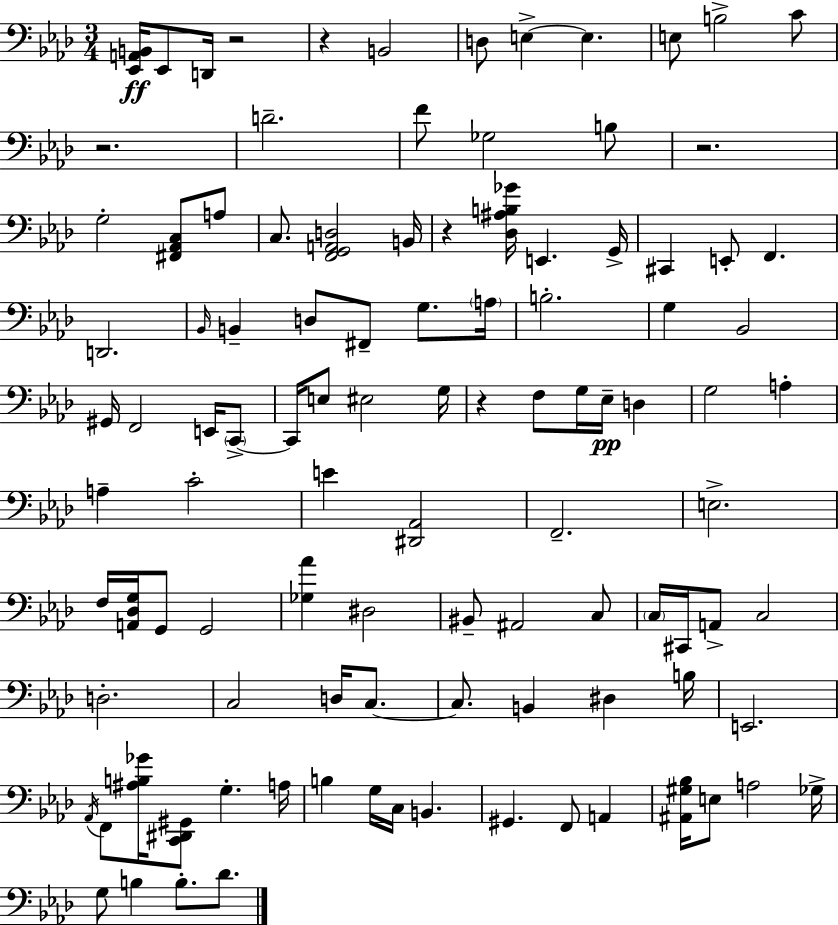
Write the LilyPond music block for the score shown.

{
  \clef bass
  \numericTimeSignature
  \time 3/4
  \key f \minor
  <ees, a, b,>16\ff ees,8 d,16 r2 | r4 b,2 | d8 e4->~ e4. | e8 b2-> c'8 | \break r2. | d'2.-- | f'8 ges2 b8 | r2. | \break g2-. <fis, aes, c>8 a8 | c8. <f, g, a, d>2 b,16 | r4 <des ais b ges'>16 e,4. g,16-> | cis,4 e,8-. f,4. | \break d,2. | \grace { bes,16 } b,4-- d8 fis,8-- g8. \parenthesize a16 | b2.-. | g4 bes,2 | \break gis,16 f,2 e,16 \parenthesize c,8->~ | c,16 e8 eis2 g16 | r4 f8 g16 ees16--\pp d4 | g2 a4-. | \break a4-- c'2-. | e'4 <dis, aes,>2 | f,2.-- | e2.-> | \break f16 <a, des g>16 g,8 g,2 | <ges aes'>4 dis2 | bis,8-- ais,2 c8 | \parenthesize c16 cis,16 a,8-> c2 | \break d2.-. | c2 d16 c8.~ | c8. b,4 dis4 b16 | e,2. | \break \acciaccatura { aes,16 } f,8 <ais b ges'>16 <c, dis, gis,>8 g4.-. a16 | b4 g16 c16 b,4. | gis,4. f,8 a,4 | <ais, gis bes>16 e8 a2 ges16-> | \break g8 b4 b8.-. des'8. | \bar "|."
}